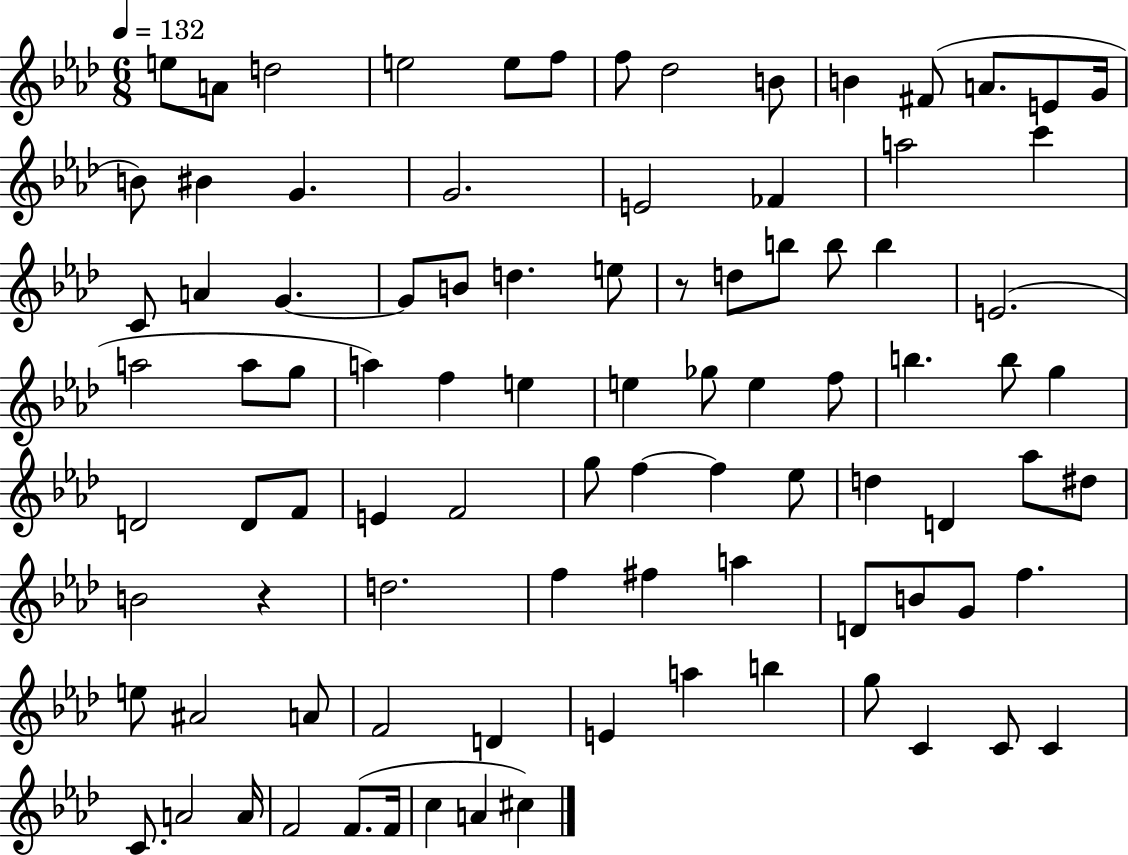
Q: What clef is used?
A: treble